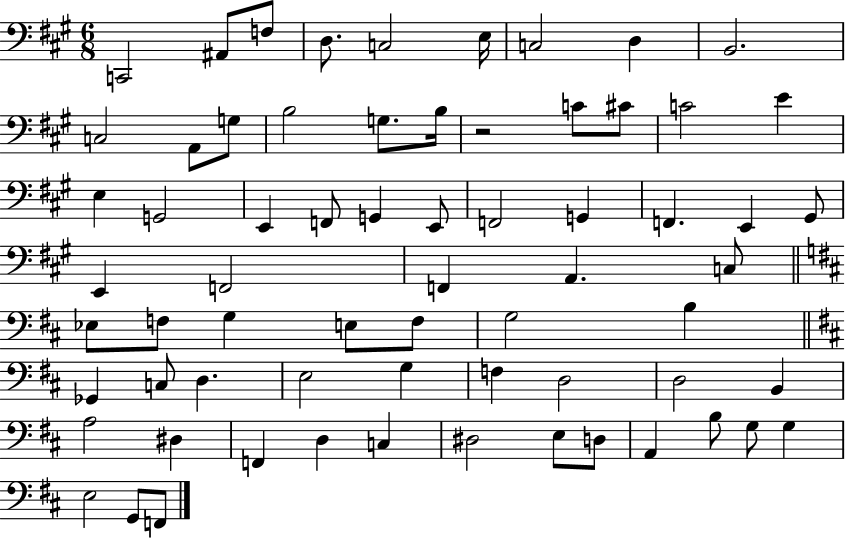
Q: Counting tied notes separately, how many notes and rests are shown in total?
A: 67